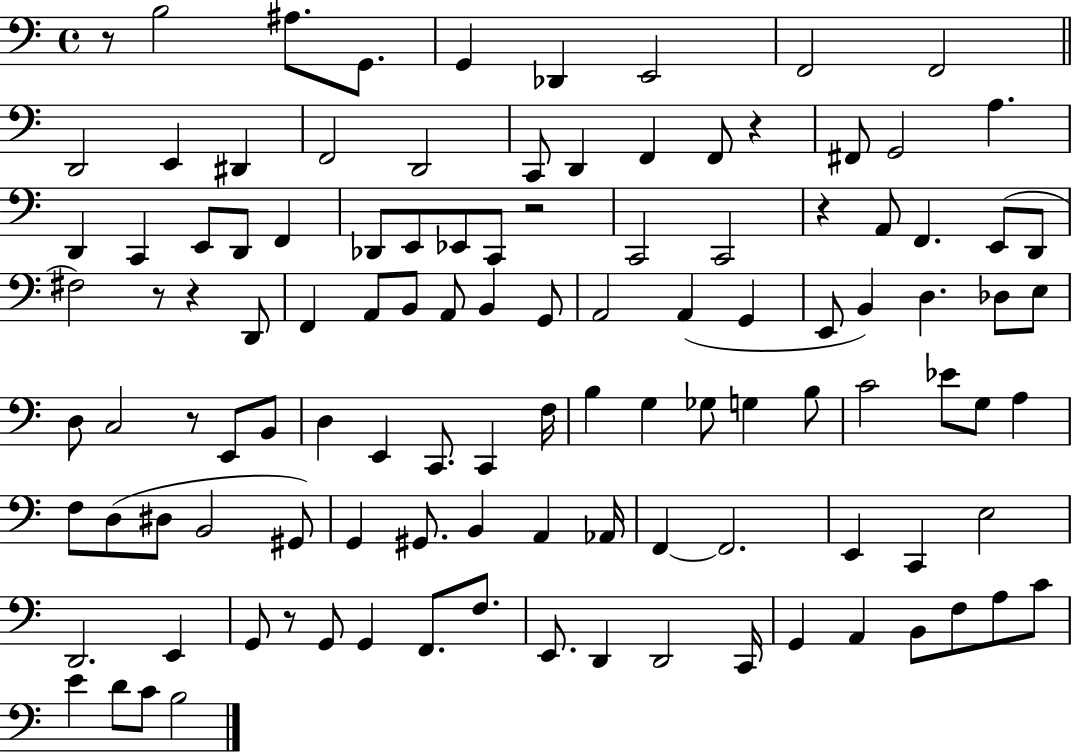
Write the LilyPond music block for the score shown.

{
  \clef bass
  \time 4/4
  \defaultTimeSignature
  \key c \major
  r8 b2 ais8. g,8. | g,4 des,4 e,2 | f,2 f,2 | \bar "||" \break \key c \major d,2 e,4 dis,4 | f,2 d,2 | c,8 d,4 f,4 f,8 r4 | fis,8 g,2 a4. | \break d,4 c,4 e,8 d,8 f,4 | des,8 e,8 ees,8 c,8 r2 | c,2 c,2 | r4 a,8 f,4. e,8( d,8 | \break fis2) r8 r4 d,8 | f,4 a,8 b,8 a,8 b,4 g,8 | a,2 a,4( g,4 | e,8 b,4) d4. des8 e8 | \break d8 c2 r8 e,8 b,8 | d4 e,4 c,8. c,4 f16 | b4 g4 ges8 g4 b8 | c'2 ees'8 g8 a4 | \break f8 d8( dis8 b,2 gis,8) | g,4 gis,8. b,4 a,4 aes,16 | f,4~ f,2. | e,4 c,4 e2 | \break d,2. e,4 | g,8 r8 g,8 g,4 f,8. f8. | e,8. d,4 d,2 c,16 | g,4 a,4 b,8 f8 a8 c'8 | \break e'4 d'8 c'8 b2 | \bar "|."
}